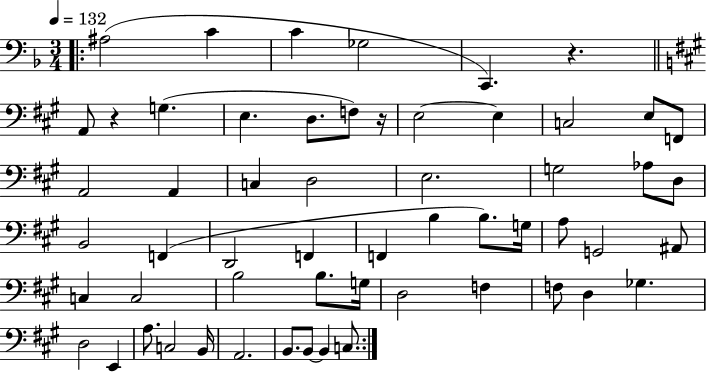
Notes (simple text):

A#3/h C4/q C4/q Gb3/h C2/q. R/q. A2/e R/q G3/q. E3/q. D3/e. F3/e R/s E3/h E3/q C3/h E3/e F2/e A2/h A2/q C3/q D3/h E3/h. G3/h Ab3/e D3/e B2/h F2/q D2/h F2/q F2/q B3/q B3/e. G3/s A3/e G2/h A#2/e C3/q C3/h B3/h B3/e. G3/s D3/h F3/q F3/e D3/q Gb3/q. D3/h E2/q A3/e. C3/h B2/s A2/h. B2/e. B2/e B2/q C3/e.